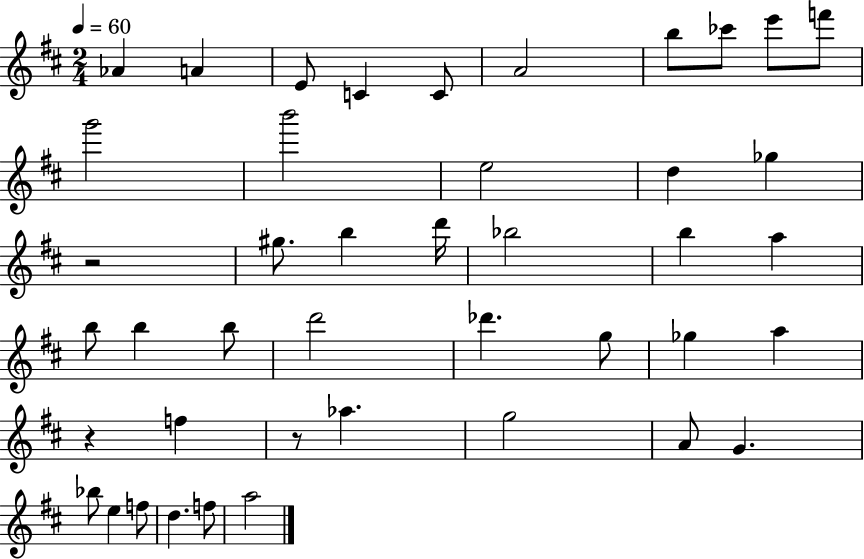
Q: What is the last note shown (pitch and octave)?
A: A5